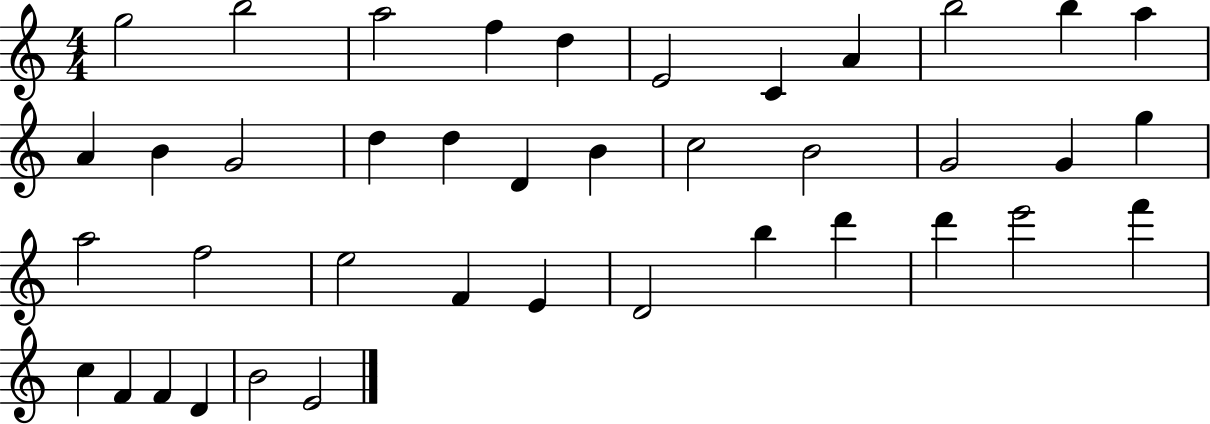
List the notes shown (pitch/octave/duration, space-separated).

G5/h B5/h A5/h F5/q D5/q E4/h C4/q A4/q B5/h B5/q A5/q A4/q B4/q G4/h D5/q D5/q D4/q B4/q C5/h B4/h G4/h G4/q G5/q A5/h F5/h E5/h F4/q E4/q D4/h B5/q D6/q D6/q E6/h F6/q C5/q F4/q F4/q D4/q B4/h E4/h